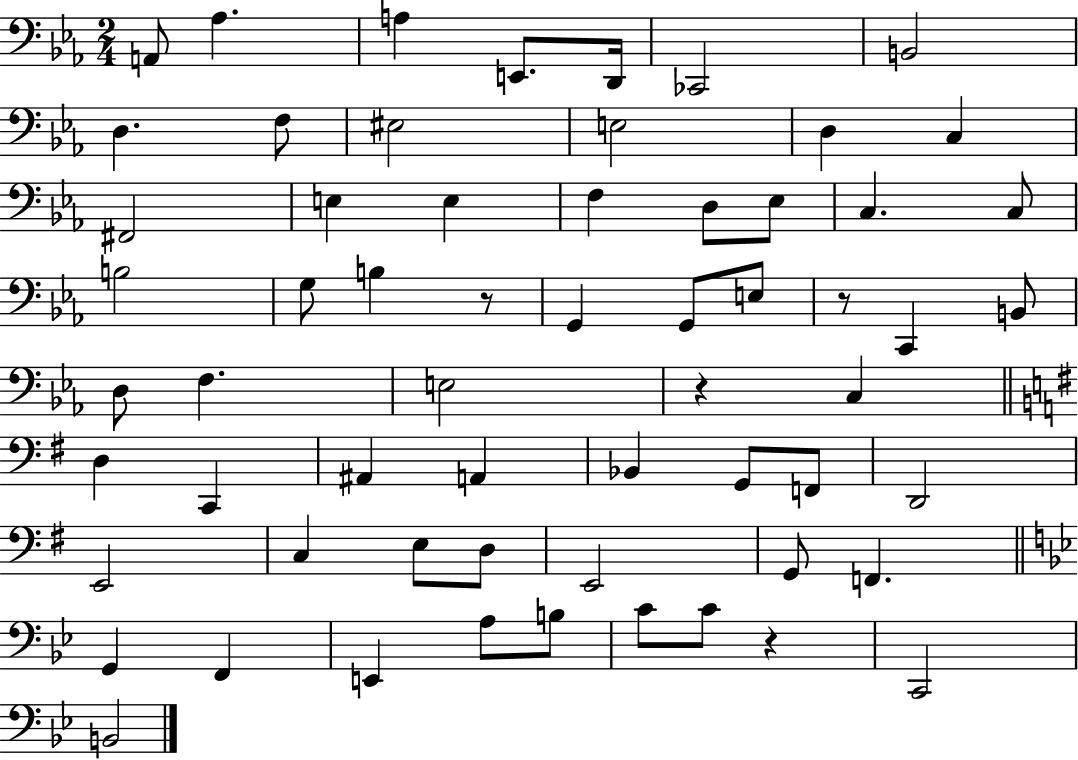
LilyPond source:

{
  \clef bass
  \numericTimeSignature
  \time 2/4
  \key ees \major
  a,8 aes4. | a4 e,8. d,16 | ces,2 | b,2 | \break d4. f8 | eis2 | e2 | d4 c4 | \break fis,2 | e4 e4 | f4 d8 ees8 | c4. c8 | \break b2 | g8 b4 r8 | g,4 g,8 e8 | r8 c,4 b,8 | \break d8 f4. | e2 | r4 c4 | \bar "||" \break \key g \major d4 c,4 | ais,4 a,4 | bes,4 g,8 f,8 | d,2 | \break e,2 | c4 e8 d8 | e,2 | g,8 f,4. | \break \bar "||" \break \key bes \major g,4 f,4 | e,4 a8 b8 | c'8 c'8 r4 | c,2 | \break b,2 | \bar "|."
}